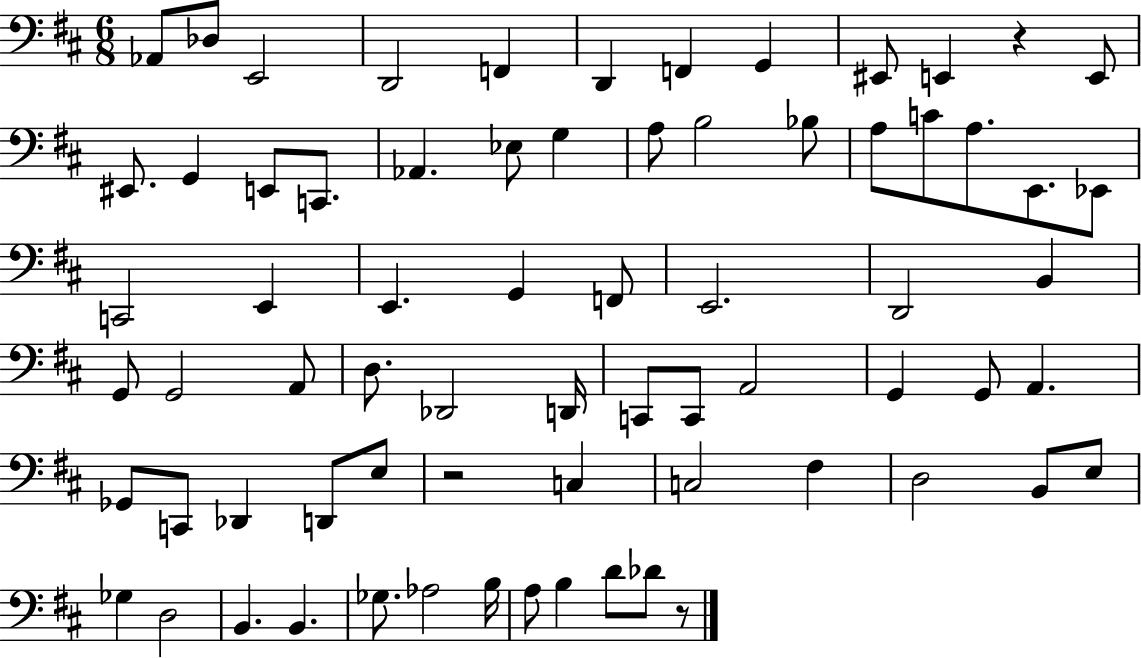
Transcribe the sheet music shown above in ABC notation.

X:1
T:
M:6/8
L:1/8
K:D clef=bass
_A,, _D, E,,4 | D,,4 =F,,2 | D,,2 =F,,2 G,,2 | ^E,, =E,,2 z2 =E,, |
^E,,3/2 G,,2 =E,, =C,,3/2 | _A,,3 _E, G,2 | A, B,4 _B, | A, =C A,3/2 E,,3/2 _E,, |
=C,,4 E,,2 | E,,3 G,,2 =F,, | E,,6 | D,,4 B,,2 |
G,, G,,4 A,, | D,3/2 _D,,4 =D,,/2 | =C,, =C,, A,,4 | G,,2 G,, A,,3 |
_G,, =C,, _D,,2 =D,, E, | z4 =C,2 | =C,4 F,2 | D,4 B,, E, |
_G,2 D,4 | B,,3 B,,3 | _G,3/2 _A,4 B,/2 | A, B,2 D _D z |]